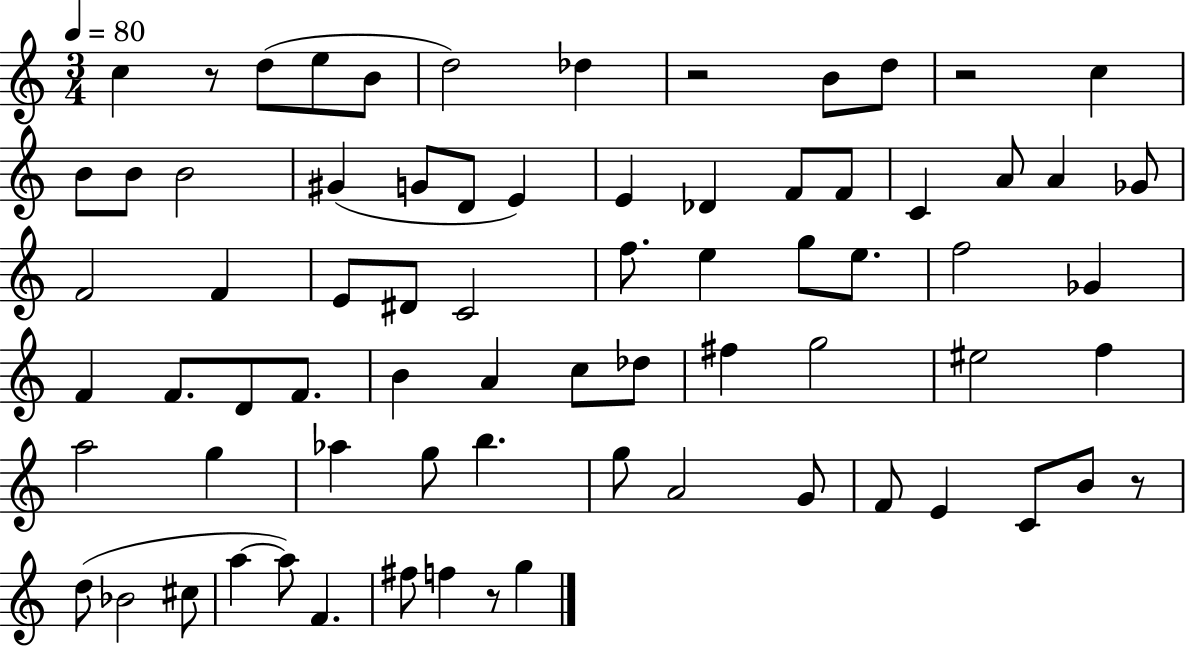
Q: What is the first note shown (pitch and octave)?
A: C5